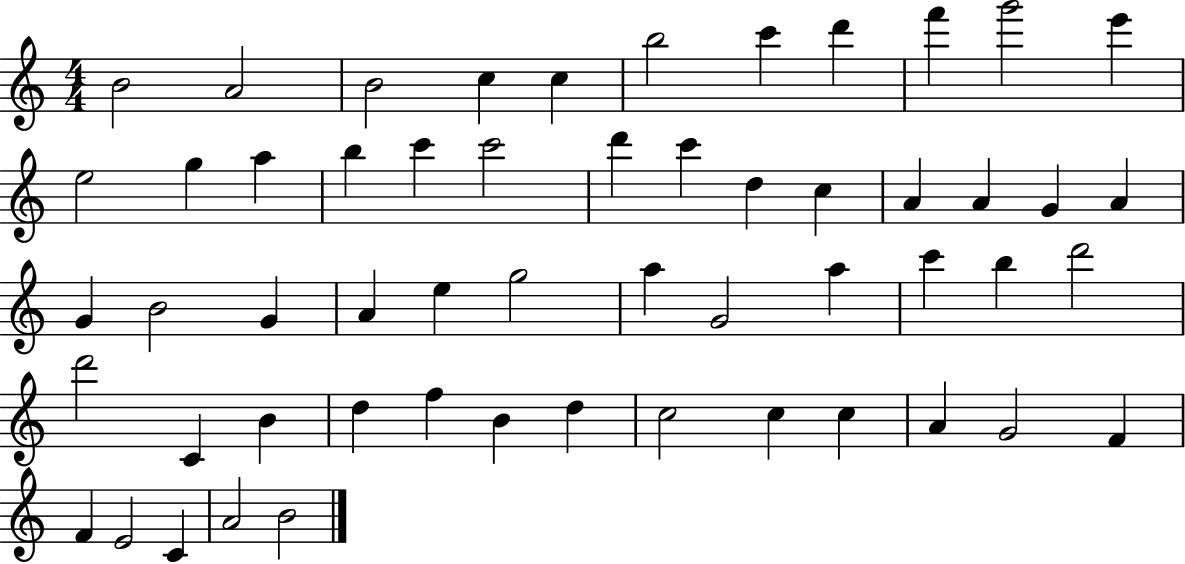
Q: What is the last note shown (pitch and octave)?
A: B4